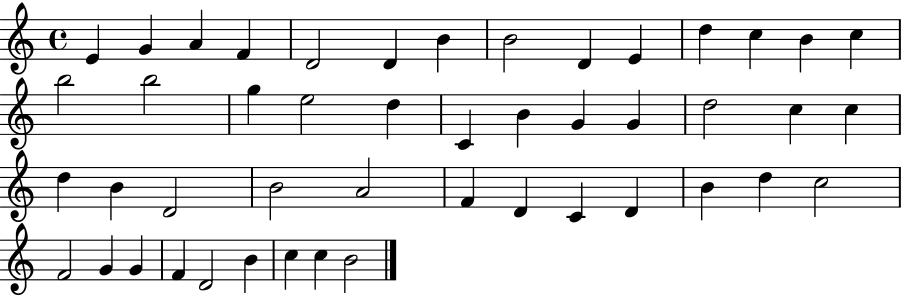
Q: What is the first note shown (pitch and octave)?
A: E4